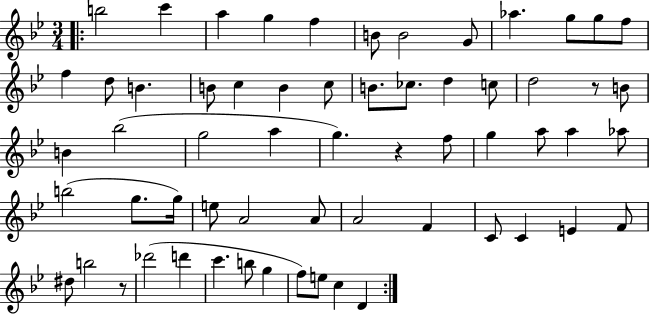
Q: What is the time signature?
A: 3/4